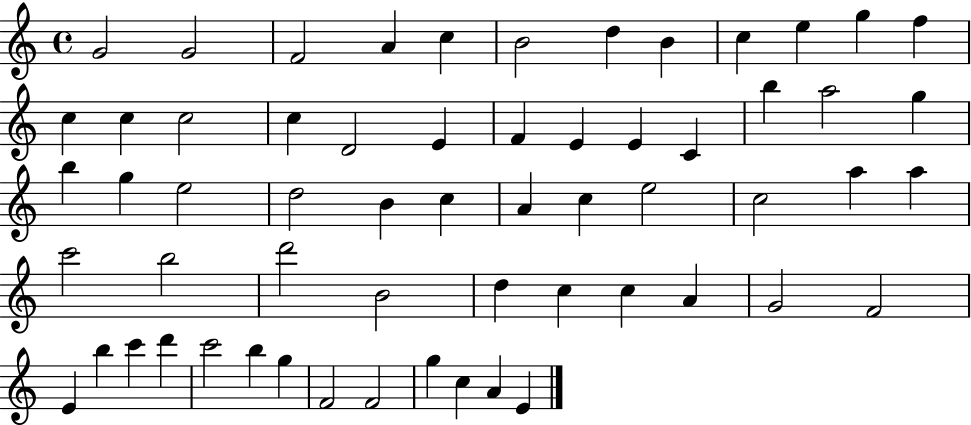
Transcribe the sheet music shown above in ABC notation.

X:1
T:
M:C
L:1/8
K:C
G4 G4 | F4 A2 c2 | B4 d2 B2 | c2 e2 g2 f2 |
c2 c2 c4 | c2 D4 E2 | F2 E2 E2 C2 | b2 a4 g2 |
b2 g2 e4 | d4 B2 c2 | A2 c2 e4 | c4 a2 a2 |
c'4 b4 | d'4 B4 | d2 c2 c2 A2 | G4 F4 |
E2 b2 c'2 d'2 | c'4 b2 g2 | F4 F4 | g2 c2 A2 E2 |]